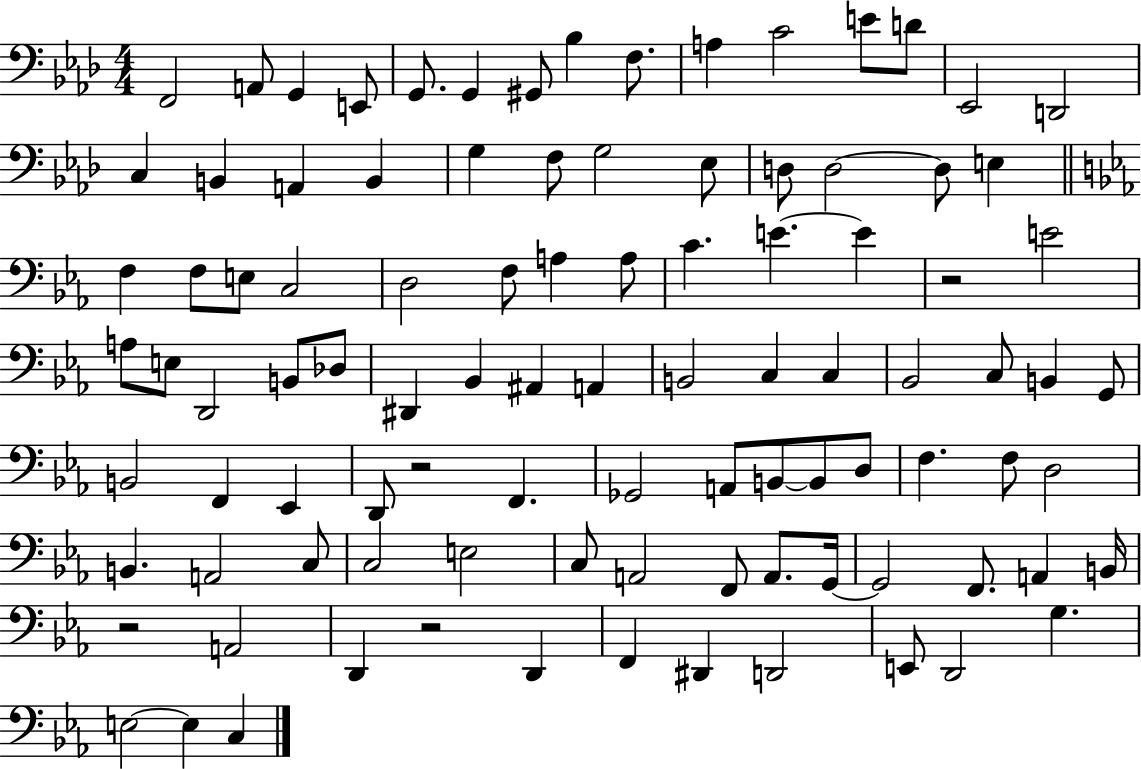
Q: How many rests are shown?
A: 4